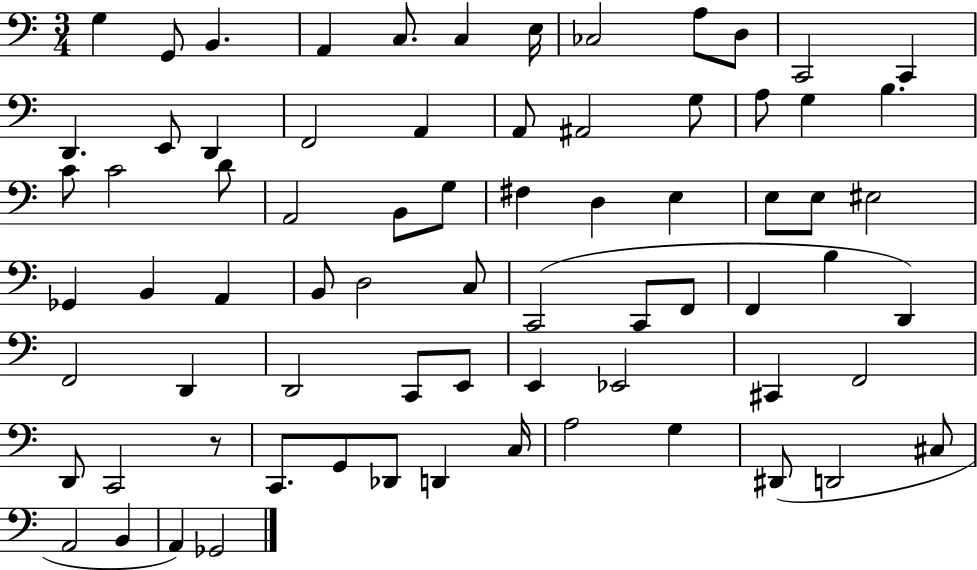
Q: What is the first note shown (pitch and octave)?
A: G3